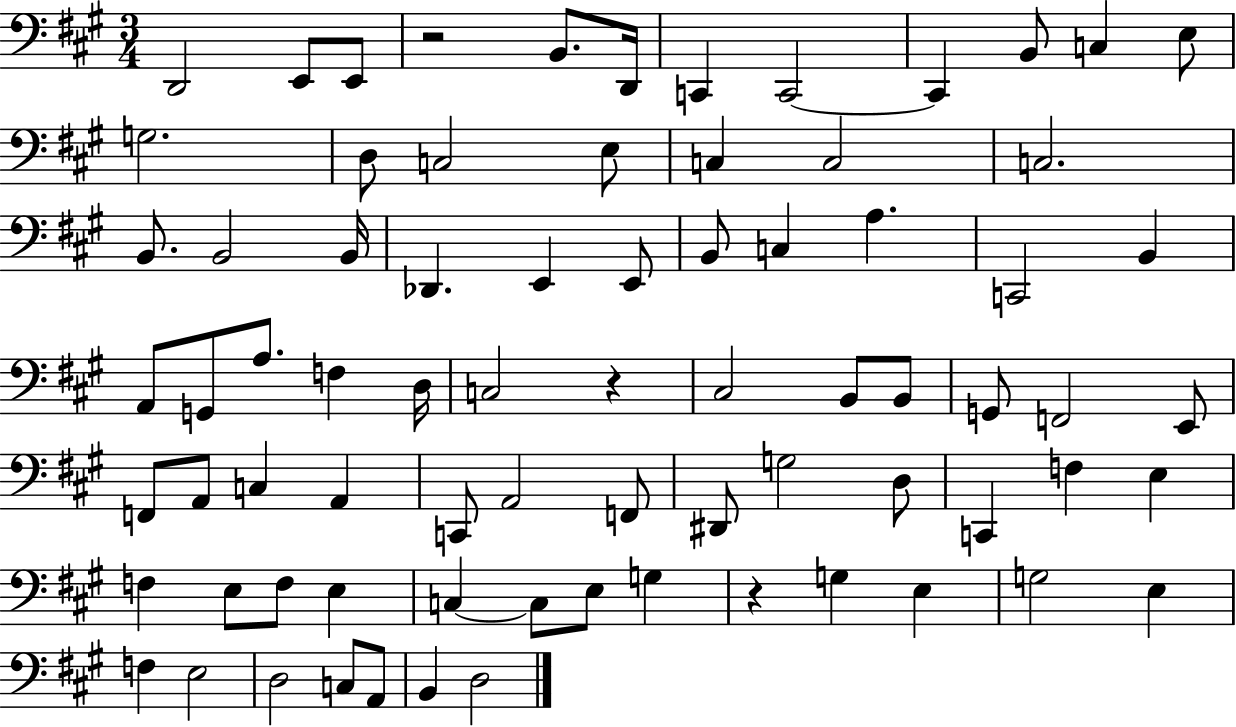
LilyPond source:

{
  \clef bass
  \numericTimeSignature
  \time 3/4
  \key a \major
  d,2 e,8 e,8 | r2 b,8. d,16 | c,4 c,2~ | c,4 b,8 c4 e8 | \break g2. | d8 c2 e8 | c4 c2 | c2. | \break b,8. b,2 b,16 | des,4. e,4 e,8 | b,8 c4 a4. | c,2 b,4 | \break a,8 g,8 a8. f4 d16 | c2 r4 | cis2 b,8 b,8 | g,8 f,2 e,8 | \break f,8 a,8 c4 a,4 | c,8 a,2 f,8 | dis,8 g2 d8 | c,4 f4 e4 | \break f4 e8 f8 e4 | c4~ c8 e8 g4 | r4 g4 e4 | g2 e4 | \break f4 e2 | d2 c8 a,8 | b,4 d2 | \bar "|."
}